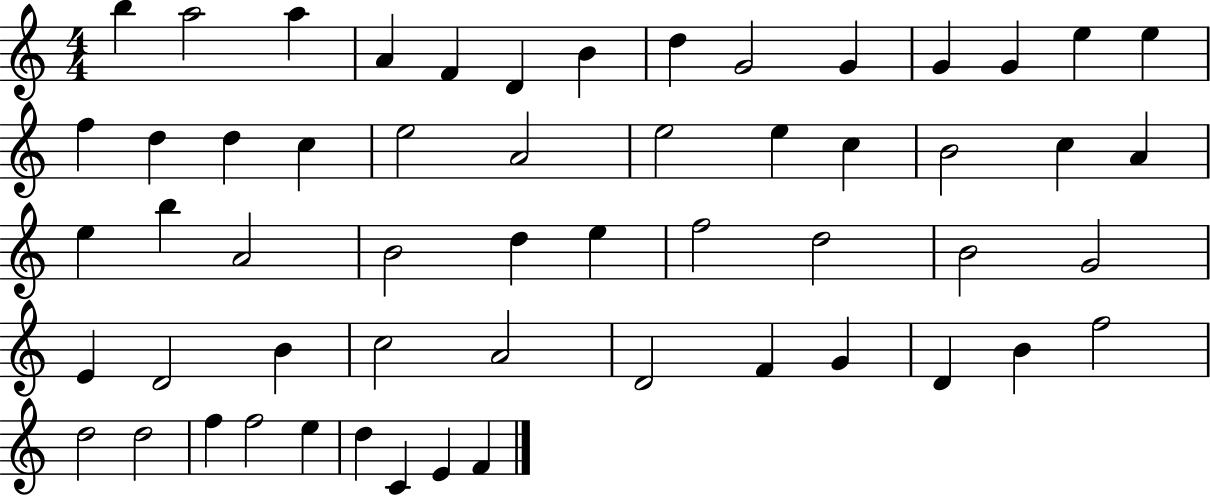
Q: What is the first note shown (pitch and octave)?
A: B5